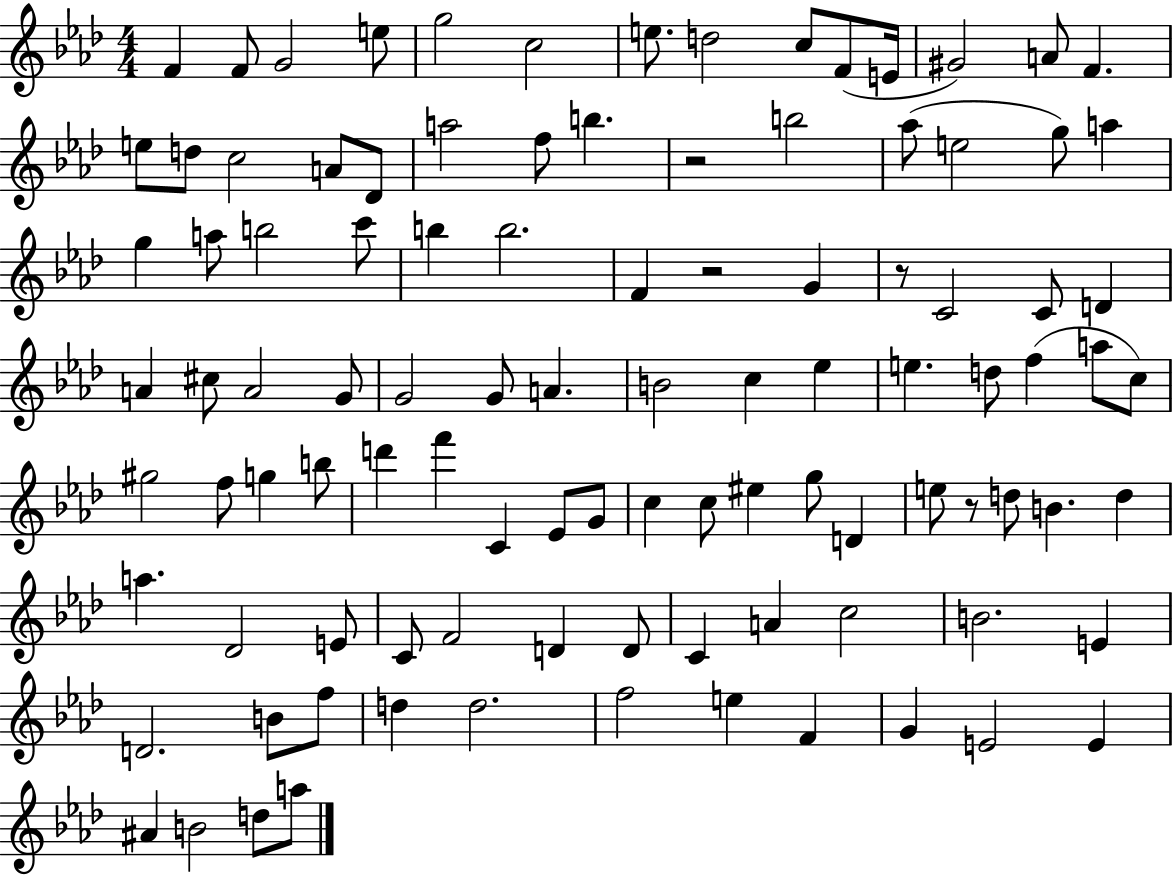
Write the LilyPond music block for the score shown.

{
  \clef treble
  \numericTimeSignature
  \time 4/4
  \key aes \major
  f'4 f'8 g'2 e''8 | g''2 c''2 | e''8. d''2 c''8 f'8( e'16 | gis'2) a'8 f'4. | \break e''8 d''8 c''2 a'8 des'8 | a''2 f''8 b''4. | r2 b''2 | aes''8( e''2 g''8) a''4 | \break g''4 a''8 b''2 c'''8 | b''4 b''2. | f'4 r2 g'4 | r8 c'2 c'8 d'4 | \break a'4 cis''8 a'2 g'8 | g'2 g'8 a'4. | b'2 c''4 ees''4 | e''4. d''8 f''4( a''8 c''8) | \break gis''2 f''8 g''4 b''8 | d'''4 f'''4 c'4 ees'8 g'8 | c''4 c''8 eis''4 g''8 d'4 | e''8 r8 d''8 b'4. d''4 | \break a''4. des'2 e'8 | c'8 f'2 d'4 d'8 | c'4 a'4 c''2 | b'2. e'4 | \break d'2. b'8 f''8 | d''4 d''2. | f''2 e''4 f'4 | g'4 e'2 e'4 | \break ais'4 b'2 d''8 a''8 | \bar "|."
}